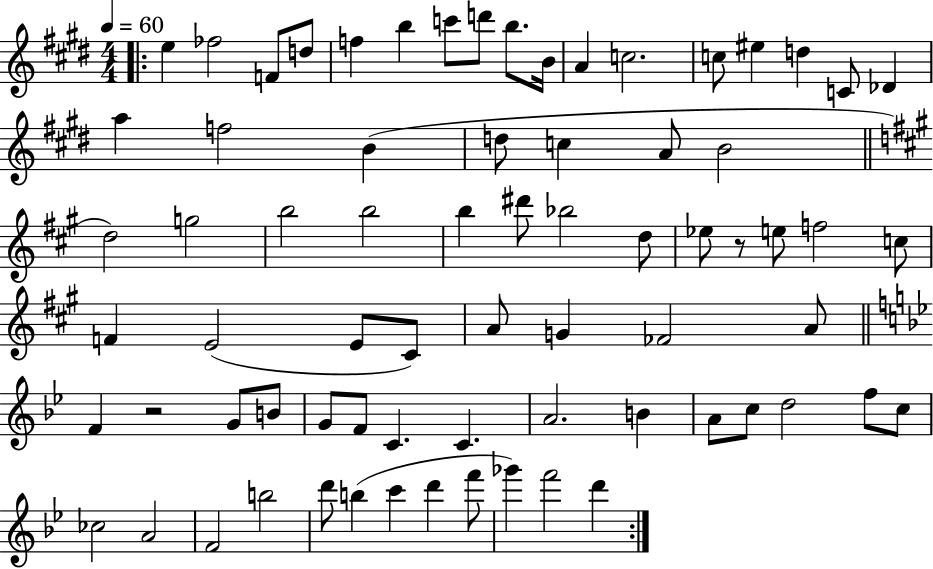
{
  \clef treble
  \numericTimeSignature
  \time 4/4
  \key e \major
  \tempo 4 = 60
  \repeat volta 2 { \bar ".|:" e''4 fes''2 f'8 d''8 | f''4 b''4 c'''8 d'''8 b''8. b'16 | a'4 c''2. | c''8 eis''4 d''4 c'8 des'4 | \break a''4 f''2 b'4( | d''8 c''4 a'8 b'2 | \bar "||" \break \key a \major d''2) g''2 | b''2 b''2 | b''4 dis'''8 bes''2 d''8 | ees''8 r8 e''8 f''2 c''8 | \break f'4 e'2( e'8 cis'8) | a'8 g'4 fes'2 a'8 | \bar "||" \break \key bes \major f'4 r2 g'8 b'8 | g'8 f'8 c'4. c'4. | a'2. b'4 | a'8 c''8 d''2 f''8 c''8 | \break ces''2 a'2 | f'2 b''2 | d'''8 b''4( c'''4 d'''4 f'''8 | ges'''4) f'''2 d'''4 | \break }
}